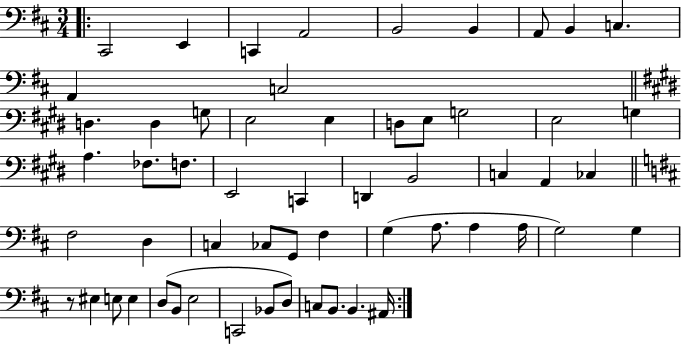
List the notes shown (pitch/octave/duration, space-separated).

C#2/h E2/q C2/q A2/h B2/h B2/q A2/e B2/q C3/q. A2/q C3/h D3/q. D3/q G3/e E3/h E3/q D3/e E3/e G3/h E3/h G3/q A3/q. Fb3/e. F3/e. E2/h C2/q D2/q B2/h C3/q A2/q Cb3/q F#3/h D3/q C3/q Cb3/e G2/e F#3/q G3/q A3/e. A3/q A3/s G3/h G3/q R/e E#3/q E3/e E3/q D3/e B2/e E3/h C2/h Bb2/e D3/e C3/e B2/e. B2/q. A#2/s